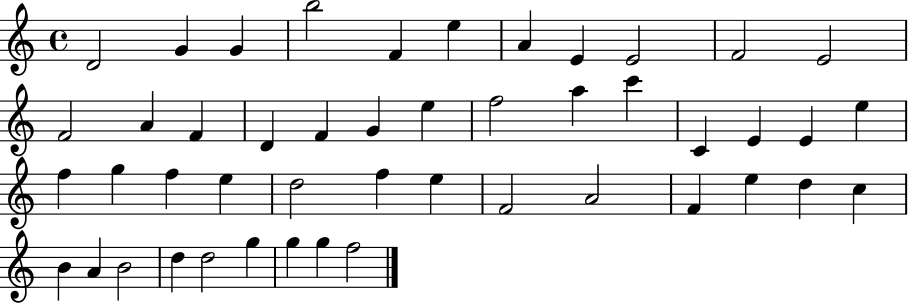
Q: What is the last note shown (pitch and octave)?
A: F5